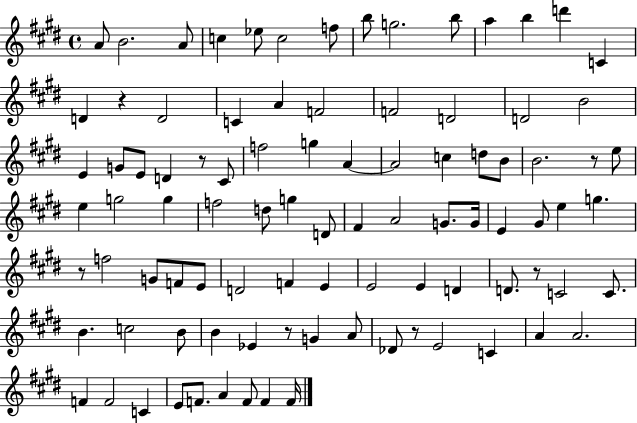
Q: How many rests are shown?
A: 7